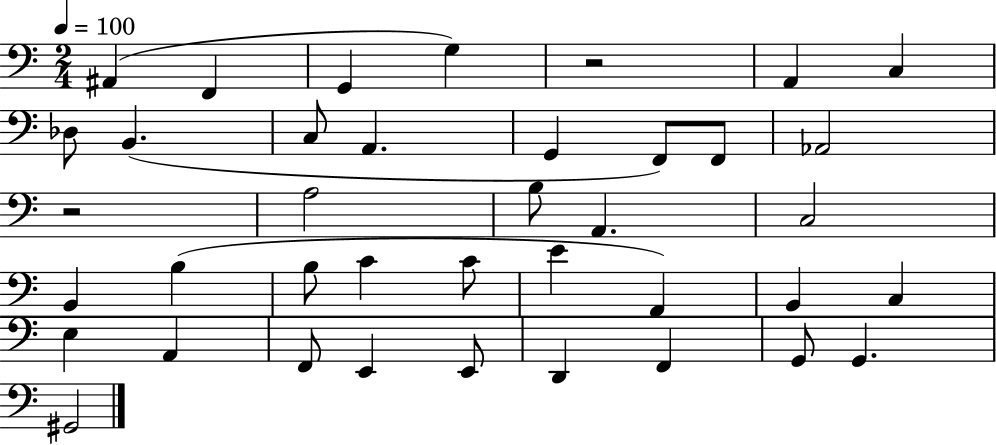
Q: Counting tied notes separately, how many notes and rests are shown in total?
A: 39